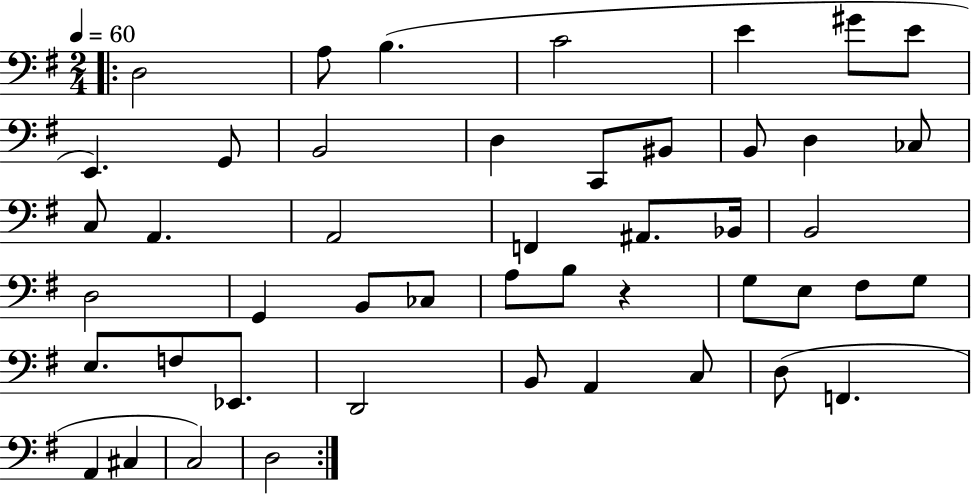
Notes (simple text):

D3/h A3/e B3/q. C4/h E4/q G#4/e E4/e E2/q. G2/e B2/h D3/q C2/e B#2/e B2/e D3/q Cb3/e C3/e A2/q. A2/h F2/q A#2/e. Bb2/s B2/h D3/h G2/q B2/e Cb3/e A3/e B3/e R/q G3/e E3/e F#3/e G3/e E3/e. F3/e Eb2/e. D2/h B2/e A2/q C3/e D3/e F2/q. A2/q C#3/q C3/h D3/h